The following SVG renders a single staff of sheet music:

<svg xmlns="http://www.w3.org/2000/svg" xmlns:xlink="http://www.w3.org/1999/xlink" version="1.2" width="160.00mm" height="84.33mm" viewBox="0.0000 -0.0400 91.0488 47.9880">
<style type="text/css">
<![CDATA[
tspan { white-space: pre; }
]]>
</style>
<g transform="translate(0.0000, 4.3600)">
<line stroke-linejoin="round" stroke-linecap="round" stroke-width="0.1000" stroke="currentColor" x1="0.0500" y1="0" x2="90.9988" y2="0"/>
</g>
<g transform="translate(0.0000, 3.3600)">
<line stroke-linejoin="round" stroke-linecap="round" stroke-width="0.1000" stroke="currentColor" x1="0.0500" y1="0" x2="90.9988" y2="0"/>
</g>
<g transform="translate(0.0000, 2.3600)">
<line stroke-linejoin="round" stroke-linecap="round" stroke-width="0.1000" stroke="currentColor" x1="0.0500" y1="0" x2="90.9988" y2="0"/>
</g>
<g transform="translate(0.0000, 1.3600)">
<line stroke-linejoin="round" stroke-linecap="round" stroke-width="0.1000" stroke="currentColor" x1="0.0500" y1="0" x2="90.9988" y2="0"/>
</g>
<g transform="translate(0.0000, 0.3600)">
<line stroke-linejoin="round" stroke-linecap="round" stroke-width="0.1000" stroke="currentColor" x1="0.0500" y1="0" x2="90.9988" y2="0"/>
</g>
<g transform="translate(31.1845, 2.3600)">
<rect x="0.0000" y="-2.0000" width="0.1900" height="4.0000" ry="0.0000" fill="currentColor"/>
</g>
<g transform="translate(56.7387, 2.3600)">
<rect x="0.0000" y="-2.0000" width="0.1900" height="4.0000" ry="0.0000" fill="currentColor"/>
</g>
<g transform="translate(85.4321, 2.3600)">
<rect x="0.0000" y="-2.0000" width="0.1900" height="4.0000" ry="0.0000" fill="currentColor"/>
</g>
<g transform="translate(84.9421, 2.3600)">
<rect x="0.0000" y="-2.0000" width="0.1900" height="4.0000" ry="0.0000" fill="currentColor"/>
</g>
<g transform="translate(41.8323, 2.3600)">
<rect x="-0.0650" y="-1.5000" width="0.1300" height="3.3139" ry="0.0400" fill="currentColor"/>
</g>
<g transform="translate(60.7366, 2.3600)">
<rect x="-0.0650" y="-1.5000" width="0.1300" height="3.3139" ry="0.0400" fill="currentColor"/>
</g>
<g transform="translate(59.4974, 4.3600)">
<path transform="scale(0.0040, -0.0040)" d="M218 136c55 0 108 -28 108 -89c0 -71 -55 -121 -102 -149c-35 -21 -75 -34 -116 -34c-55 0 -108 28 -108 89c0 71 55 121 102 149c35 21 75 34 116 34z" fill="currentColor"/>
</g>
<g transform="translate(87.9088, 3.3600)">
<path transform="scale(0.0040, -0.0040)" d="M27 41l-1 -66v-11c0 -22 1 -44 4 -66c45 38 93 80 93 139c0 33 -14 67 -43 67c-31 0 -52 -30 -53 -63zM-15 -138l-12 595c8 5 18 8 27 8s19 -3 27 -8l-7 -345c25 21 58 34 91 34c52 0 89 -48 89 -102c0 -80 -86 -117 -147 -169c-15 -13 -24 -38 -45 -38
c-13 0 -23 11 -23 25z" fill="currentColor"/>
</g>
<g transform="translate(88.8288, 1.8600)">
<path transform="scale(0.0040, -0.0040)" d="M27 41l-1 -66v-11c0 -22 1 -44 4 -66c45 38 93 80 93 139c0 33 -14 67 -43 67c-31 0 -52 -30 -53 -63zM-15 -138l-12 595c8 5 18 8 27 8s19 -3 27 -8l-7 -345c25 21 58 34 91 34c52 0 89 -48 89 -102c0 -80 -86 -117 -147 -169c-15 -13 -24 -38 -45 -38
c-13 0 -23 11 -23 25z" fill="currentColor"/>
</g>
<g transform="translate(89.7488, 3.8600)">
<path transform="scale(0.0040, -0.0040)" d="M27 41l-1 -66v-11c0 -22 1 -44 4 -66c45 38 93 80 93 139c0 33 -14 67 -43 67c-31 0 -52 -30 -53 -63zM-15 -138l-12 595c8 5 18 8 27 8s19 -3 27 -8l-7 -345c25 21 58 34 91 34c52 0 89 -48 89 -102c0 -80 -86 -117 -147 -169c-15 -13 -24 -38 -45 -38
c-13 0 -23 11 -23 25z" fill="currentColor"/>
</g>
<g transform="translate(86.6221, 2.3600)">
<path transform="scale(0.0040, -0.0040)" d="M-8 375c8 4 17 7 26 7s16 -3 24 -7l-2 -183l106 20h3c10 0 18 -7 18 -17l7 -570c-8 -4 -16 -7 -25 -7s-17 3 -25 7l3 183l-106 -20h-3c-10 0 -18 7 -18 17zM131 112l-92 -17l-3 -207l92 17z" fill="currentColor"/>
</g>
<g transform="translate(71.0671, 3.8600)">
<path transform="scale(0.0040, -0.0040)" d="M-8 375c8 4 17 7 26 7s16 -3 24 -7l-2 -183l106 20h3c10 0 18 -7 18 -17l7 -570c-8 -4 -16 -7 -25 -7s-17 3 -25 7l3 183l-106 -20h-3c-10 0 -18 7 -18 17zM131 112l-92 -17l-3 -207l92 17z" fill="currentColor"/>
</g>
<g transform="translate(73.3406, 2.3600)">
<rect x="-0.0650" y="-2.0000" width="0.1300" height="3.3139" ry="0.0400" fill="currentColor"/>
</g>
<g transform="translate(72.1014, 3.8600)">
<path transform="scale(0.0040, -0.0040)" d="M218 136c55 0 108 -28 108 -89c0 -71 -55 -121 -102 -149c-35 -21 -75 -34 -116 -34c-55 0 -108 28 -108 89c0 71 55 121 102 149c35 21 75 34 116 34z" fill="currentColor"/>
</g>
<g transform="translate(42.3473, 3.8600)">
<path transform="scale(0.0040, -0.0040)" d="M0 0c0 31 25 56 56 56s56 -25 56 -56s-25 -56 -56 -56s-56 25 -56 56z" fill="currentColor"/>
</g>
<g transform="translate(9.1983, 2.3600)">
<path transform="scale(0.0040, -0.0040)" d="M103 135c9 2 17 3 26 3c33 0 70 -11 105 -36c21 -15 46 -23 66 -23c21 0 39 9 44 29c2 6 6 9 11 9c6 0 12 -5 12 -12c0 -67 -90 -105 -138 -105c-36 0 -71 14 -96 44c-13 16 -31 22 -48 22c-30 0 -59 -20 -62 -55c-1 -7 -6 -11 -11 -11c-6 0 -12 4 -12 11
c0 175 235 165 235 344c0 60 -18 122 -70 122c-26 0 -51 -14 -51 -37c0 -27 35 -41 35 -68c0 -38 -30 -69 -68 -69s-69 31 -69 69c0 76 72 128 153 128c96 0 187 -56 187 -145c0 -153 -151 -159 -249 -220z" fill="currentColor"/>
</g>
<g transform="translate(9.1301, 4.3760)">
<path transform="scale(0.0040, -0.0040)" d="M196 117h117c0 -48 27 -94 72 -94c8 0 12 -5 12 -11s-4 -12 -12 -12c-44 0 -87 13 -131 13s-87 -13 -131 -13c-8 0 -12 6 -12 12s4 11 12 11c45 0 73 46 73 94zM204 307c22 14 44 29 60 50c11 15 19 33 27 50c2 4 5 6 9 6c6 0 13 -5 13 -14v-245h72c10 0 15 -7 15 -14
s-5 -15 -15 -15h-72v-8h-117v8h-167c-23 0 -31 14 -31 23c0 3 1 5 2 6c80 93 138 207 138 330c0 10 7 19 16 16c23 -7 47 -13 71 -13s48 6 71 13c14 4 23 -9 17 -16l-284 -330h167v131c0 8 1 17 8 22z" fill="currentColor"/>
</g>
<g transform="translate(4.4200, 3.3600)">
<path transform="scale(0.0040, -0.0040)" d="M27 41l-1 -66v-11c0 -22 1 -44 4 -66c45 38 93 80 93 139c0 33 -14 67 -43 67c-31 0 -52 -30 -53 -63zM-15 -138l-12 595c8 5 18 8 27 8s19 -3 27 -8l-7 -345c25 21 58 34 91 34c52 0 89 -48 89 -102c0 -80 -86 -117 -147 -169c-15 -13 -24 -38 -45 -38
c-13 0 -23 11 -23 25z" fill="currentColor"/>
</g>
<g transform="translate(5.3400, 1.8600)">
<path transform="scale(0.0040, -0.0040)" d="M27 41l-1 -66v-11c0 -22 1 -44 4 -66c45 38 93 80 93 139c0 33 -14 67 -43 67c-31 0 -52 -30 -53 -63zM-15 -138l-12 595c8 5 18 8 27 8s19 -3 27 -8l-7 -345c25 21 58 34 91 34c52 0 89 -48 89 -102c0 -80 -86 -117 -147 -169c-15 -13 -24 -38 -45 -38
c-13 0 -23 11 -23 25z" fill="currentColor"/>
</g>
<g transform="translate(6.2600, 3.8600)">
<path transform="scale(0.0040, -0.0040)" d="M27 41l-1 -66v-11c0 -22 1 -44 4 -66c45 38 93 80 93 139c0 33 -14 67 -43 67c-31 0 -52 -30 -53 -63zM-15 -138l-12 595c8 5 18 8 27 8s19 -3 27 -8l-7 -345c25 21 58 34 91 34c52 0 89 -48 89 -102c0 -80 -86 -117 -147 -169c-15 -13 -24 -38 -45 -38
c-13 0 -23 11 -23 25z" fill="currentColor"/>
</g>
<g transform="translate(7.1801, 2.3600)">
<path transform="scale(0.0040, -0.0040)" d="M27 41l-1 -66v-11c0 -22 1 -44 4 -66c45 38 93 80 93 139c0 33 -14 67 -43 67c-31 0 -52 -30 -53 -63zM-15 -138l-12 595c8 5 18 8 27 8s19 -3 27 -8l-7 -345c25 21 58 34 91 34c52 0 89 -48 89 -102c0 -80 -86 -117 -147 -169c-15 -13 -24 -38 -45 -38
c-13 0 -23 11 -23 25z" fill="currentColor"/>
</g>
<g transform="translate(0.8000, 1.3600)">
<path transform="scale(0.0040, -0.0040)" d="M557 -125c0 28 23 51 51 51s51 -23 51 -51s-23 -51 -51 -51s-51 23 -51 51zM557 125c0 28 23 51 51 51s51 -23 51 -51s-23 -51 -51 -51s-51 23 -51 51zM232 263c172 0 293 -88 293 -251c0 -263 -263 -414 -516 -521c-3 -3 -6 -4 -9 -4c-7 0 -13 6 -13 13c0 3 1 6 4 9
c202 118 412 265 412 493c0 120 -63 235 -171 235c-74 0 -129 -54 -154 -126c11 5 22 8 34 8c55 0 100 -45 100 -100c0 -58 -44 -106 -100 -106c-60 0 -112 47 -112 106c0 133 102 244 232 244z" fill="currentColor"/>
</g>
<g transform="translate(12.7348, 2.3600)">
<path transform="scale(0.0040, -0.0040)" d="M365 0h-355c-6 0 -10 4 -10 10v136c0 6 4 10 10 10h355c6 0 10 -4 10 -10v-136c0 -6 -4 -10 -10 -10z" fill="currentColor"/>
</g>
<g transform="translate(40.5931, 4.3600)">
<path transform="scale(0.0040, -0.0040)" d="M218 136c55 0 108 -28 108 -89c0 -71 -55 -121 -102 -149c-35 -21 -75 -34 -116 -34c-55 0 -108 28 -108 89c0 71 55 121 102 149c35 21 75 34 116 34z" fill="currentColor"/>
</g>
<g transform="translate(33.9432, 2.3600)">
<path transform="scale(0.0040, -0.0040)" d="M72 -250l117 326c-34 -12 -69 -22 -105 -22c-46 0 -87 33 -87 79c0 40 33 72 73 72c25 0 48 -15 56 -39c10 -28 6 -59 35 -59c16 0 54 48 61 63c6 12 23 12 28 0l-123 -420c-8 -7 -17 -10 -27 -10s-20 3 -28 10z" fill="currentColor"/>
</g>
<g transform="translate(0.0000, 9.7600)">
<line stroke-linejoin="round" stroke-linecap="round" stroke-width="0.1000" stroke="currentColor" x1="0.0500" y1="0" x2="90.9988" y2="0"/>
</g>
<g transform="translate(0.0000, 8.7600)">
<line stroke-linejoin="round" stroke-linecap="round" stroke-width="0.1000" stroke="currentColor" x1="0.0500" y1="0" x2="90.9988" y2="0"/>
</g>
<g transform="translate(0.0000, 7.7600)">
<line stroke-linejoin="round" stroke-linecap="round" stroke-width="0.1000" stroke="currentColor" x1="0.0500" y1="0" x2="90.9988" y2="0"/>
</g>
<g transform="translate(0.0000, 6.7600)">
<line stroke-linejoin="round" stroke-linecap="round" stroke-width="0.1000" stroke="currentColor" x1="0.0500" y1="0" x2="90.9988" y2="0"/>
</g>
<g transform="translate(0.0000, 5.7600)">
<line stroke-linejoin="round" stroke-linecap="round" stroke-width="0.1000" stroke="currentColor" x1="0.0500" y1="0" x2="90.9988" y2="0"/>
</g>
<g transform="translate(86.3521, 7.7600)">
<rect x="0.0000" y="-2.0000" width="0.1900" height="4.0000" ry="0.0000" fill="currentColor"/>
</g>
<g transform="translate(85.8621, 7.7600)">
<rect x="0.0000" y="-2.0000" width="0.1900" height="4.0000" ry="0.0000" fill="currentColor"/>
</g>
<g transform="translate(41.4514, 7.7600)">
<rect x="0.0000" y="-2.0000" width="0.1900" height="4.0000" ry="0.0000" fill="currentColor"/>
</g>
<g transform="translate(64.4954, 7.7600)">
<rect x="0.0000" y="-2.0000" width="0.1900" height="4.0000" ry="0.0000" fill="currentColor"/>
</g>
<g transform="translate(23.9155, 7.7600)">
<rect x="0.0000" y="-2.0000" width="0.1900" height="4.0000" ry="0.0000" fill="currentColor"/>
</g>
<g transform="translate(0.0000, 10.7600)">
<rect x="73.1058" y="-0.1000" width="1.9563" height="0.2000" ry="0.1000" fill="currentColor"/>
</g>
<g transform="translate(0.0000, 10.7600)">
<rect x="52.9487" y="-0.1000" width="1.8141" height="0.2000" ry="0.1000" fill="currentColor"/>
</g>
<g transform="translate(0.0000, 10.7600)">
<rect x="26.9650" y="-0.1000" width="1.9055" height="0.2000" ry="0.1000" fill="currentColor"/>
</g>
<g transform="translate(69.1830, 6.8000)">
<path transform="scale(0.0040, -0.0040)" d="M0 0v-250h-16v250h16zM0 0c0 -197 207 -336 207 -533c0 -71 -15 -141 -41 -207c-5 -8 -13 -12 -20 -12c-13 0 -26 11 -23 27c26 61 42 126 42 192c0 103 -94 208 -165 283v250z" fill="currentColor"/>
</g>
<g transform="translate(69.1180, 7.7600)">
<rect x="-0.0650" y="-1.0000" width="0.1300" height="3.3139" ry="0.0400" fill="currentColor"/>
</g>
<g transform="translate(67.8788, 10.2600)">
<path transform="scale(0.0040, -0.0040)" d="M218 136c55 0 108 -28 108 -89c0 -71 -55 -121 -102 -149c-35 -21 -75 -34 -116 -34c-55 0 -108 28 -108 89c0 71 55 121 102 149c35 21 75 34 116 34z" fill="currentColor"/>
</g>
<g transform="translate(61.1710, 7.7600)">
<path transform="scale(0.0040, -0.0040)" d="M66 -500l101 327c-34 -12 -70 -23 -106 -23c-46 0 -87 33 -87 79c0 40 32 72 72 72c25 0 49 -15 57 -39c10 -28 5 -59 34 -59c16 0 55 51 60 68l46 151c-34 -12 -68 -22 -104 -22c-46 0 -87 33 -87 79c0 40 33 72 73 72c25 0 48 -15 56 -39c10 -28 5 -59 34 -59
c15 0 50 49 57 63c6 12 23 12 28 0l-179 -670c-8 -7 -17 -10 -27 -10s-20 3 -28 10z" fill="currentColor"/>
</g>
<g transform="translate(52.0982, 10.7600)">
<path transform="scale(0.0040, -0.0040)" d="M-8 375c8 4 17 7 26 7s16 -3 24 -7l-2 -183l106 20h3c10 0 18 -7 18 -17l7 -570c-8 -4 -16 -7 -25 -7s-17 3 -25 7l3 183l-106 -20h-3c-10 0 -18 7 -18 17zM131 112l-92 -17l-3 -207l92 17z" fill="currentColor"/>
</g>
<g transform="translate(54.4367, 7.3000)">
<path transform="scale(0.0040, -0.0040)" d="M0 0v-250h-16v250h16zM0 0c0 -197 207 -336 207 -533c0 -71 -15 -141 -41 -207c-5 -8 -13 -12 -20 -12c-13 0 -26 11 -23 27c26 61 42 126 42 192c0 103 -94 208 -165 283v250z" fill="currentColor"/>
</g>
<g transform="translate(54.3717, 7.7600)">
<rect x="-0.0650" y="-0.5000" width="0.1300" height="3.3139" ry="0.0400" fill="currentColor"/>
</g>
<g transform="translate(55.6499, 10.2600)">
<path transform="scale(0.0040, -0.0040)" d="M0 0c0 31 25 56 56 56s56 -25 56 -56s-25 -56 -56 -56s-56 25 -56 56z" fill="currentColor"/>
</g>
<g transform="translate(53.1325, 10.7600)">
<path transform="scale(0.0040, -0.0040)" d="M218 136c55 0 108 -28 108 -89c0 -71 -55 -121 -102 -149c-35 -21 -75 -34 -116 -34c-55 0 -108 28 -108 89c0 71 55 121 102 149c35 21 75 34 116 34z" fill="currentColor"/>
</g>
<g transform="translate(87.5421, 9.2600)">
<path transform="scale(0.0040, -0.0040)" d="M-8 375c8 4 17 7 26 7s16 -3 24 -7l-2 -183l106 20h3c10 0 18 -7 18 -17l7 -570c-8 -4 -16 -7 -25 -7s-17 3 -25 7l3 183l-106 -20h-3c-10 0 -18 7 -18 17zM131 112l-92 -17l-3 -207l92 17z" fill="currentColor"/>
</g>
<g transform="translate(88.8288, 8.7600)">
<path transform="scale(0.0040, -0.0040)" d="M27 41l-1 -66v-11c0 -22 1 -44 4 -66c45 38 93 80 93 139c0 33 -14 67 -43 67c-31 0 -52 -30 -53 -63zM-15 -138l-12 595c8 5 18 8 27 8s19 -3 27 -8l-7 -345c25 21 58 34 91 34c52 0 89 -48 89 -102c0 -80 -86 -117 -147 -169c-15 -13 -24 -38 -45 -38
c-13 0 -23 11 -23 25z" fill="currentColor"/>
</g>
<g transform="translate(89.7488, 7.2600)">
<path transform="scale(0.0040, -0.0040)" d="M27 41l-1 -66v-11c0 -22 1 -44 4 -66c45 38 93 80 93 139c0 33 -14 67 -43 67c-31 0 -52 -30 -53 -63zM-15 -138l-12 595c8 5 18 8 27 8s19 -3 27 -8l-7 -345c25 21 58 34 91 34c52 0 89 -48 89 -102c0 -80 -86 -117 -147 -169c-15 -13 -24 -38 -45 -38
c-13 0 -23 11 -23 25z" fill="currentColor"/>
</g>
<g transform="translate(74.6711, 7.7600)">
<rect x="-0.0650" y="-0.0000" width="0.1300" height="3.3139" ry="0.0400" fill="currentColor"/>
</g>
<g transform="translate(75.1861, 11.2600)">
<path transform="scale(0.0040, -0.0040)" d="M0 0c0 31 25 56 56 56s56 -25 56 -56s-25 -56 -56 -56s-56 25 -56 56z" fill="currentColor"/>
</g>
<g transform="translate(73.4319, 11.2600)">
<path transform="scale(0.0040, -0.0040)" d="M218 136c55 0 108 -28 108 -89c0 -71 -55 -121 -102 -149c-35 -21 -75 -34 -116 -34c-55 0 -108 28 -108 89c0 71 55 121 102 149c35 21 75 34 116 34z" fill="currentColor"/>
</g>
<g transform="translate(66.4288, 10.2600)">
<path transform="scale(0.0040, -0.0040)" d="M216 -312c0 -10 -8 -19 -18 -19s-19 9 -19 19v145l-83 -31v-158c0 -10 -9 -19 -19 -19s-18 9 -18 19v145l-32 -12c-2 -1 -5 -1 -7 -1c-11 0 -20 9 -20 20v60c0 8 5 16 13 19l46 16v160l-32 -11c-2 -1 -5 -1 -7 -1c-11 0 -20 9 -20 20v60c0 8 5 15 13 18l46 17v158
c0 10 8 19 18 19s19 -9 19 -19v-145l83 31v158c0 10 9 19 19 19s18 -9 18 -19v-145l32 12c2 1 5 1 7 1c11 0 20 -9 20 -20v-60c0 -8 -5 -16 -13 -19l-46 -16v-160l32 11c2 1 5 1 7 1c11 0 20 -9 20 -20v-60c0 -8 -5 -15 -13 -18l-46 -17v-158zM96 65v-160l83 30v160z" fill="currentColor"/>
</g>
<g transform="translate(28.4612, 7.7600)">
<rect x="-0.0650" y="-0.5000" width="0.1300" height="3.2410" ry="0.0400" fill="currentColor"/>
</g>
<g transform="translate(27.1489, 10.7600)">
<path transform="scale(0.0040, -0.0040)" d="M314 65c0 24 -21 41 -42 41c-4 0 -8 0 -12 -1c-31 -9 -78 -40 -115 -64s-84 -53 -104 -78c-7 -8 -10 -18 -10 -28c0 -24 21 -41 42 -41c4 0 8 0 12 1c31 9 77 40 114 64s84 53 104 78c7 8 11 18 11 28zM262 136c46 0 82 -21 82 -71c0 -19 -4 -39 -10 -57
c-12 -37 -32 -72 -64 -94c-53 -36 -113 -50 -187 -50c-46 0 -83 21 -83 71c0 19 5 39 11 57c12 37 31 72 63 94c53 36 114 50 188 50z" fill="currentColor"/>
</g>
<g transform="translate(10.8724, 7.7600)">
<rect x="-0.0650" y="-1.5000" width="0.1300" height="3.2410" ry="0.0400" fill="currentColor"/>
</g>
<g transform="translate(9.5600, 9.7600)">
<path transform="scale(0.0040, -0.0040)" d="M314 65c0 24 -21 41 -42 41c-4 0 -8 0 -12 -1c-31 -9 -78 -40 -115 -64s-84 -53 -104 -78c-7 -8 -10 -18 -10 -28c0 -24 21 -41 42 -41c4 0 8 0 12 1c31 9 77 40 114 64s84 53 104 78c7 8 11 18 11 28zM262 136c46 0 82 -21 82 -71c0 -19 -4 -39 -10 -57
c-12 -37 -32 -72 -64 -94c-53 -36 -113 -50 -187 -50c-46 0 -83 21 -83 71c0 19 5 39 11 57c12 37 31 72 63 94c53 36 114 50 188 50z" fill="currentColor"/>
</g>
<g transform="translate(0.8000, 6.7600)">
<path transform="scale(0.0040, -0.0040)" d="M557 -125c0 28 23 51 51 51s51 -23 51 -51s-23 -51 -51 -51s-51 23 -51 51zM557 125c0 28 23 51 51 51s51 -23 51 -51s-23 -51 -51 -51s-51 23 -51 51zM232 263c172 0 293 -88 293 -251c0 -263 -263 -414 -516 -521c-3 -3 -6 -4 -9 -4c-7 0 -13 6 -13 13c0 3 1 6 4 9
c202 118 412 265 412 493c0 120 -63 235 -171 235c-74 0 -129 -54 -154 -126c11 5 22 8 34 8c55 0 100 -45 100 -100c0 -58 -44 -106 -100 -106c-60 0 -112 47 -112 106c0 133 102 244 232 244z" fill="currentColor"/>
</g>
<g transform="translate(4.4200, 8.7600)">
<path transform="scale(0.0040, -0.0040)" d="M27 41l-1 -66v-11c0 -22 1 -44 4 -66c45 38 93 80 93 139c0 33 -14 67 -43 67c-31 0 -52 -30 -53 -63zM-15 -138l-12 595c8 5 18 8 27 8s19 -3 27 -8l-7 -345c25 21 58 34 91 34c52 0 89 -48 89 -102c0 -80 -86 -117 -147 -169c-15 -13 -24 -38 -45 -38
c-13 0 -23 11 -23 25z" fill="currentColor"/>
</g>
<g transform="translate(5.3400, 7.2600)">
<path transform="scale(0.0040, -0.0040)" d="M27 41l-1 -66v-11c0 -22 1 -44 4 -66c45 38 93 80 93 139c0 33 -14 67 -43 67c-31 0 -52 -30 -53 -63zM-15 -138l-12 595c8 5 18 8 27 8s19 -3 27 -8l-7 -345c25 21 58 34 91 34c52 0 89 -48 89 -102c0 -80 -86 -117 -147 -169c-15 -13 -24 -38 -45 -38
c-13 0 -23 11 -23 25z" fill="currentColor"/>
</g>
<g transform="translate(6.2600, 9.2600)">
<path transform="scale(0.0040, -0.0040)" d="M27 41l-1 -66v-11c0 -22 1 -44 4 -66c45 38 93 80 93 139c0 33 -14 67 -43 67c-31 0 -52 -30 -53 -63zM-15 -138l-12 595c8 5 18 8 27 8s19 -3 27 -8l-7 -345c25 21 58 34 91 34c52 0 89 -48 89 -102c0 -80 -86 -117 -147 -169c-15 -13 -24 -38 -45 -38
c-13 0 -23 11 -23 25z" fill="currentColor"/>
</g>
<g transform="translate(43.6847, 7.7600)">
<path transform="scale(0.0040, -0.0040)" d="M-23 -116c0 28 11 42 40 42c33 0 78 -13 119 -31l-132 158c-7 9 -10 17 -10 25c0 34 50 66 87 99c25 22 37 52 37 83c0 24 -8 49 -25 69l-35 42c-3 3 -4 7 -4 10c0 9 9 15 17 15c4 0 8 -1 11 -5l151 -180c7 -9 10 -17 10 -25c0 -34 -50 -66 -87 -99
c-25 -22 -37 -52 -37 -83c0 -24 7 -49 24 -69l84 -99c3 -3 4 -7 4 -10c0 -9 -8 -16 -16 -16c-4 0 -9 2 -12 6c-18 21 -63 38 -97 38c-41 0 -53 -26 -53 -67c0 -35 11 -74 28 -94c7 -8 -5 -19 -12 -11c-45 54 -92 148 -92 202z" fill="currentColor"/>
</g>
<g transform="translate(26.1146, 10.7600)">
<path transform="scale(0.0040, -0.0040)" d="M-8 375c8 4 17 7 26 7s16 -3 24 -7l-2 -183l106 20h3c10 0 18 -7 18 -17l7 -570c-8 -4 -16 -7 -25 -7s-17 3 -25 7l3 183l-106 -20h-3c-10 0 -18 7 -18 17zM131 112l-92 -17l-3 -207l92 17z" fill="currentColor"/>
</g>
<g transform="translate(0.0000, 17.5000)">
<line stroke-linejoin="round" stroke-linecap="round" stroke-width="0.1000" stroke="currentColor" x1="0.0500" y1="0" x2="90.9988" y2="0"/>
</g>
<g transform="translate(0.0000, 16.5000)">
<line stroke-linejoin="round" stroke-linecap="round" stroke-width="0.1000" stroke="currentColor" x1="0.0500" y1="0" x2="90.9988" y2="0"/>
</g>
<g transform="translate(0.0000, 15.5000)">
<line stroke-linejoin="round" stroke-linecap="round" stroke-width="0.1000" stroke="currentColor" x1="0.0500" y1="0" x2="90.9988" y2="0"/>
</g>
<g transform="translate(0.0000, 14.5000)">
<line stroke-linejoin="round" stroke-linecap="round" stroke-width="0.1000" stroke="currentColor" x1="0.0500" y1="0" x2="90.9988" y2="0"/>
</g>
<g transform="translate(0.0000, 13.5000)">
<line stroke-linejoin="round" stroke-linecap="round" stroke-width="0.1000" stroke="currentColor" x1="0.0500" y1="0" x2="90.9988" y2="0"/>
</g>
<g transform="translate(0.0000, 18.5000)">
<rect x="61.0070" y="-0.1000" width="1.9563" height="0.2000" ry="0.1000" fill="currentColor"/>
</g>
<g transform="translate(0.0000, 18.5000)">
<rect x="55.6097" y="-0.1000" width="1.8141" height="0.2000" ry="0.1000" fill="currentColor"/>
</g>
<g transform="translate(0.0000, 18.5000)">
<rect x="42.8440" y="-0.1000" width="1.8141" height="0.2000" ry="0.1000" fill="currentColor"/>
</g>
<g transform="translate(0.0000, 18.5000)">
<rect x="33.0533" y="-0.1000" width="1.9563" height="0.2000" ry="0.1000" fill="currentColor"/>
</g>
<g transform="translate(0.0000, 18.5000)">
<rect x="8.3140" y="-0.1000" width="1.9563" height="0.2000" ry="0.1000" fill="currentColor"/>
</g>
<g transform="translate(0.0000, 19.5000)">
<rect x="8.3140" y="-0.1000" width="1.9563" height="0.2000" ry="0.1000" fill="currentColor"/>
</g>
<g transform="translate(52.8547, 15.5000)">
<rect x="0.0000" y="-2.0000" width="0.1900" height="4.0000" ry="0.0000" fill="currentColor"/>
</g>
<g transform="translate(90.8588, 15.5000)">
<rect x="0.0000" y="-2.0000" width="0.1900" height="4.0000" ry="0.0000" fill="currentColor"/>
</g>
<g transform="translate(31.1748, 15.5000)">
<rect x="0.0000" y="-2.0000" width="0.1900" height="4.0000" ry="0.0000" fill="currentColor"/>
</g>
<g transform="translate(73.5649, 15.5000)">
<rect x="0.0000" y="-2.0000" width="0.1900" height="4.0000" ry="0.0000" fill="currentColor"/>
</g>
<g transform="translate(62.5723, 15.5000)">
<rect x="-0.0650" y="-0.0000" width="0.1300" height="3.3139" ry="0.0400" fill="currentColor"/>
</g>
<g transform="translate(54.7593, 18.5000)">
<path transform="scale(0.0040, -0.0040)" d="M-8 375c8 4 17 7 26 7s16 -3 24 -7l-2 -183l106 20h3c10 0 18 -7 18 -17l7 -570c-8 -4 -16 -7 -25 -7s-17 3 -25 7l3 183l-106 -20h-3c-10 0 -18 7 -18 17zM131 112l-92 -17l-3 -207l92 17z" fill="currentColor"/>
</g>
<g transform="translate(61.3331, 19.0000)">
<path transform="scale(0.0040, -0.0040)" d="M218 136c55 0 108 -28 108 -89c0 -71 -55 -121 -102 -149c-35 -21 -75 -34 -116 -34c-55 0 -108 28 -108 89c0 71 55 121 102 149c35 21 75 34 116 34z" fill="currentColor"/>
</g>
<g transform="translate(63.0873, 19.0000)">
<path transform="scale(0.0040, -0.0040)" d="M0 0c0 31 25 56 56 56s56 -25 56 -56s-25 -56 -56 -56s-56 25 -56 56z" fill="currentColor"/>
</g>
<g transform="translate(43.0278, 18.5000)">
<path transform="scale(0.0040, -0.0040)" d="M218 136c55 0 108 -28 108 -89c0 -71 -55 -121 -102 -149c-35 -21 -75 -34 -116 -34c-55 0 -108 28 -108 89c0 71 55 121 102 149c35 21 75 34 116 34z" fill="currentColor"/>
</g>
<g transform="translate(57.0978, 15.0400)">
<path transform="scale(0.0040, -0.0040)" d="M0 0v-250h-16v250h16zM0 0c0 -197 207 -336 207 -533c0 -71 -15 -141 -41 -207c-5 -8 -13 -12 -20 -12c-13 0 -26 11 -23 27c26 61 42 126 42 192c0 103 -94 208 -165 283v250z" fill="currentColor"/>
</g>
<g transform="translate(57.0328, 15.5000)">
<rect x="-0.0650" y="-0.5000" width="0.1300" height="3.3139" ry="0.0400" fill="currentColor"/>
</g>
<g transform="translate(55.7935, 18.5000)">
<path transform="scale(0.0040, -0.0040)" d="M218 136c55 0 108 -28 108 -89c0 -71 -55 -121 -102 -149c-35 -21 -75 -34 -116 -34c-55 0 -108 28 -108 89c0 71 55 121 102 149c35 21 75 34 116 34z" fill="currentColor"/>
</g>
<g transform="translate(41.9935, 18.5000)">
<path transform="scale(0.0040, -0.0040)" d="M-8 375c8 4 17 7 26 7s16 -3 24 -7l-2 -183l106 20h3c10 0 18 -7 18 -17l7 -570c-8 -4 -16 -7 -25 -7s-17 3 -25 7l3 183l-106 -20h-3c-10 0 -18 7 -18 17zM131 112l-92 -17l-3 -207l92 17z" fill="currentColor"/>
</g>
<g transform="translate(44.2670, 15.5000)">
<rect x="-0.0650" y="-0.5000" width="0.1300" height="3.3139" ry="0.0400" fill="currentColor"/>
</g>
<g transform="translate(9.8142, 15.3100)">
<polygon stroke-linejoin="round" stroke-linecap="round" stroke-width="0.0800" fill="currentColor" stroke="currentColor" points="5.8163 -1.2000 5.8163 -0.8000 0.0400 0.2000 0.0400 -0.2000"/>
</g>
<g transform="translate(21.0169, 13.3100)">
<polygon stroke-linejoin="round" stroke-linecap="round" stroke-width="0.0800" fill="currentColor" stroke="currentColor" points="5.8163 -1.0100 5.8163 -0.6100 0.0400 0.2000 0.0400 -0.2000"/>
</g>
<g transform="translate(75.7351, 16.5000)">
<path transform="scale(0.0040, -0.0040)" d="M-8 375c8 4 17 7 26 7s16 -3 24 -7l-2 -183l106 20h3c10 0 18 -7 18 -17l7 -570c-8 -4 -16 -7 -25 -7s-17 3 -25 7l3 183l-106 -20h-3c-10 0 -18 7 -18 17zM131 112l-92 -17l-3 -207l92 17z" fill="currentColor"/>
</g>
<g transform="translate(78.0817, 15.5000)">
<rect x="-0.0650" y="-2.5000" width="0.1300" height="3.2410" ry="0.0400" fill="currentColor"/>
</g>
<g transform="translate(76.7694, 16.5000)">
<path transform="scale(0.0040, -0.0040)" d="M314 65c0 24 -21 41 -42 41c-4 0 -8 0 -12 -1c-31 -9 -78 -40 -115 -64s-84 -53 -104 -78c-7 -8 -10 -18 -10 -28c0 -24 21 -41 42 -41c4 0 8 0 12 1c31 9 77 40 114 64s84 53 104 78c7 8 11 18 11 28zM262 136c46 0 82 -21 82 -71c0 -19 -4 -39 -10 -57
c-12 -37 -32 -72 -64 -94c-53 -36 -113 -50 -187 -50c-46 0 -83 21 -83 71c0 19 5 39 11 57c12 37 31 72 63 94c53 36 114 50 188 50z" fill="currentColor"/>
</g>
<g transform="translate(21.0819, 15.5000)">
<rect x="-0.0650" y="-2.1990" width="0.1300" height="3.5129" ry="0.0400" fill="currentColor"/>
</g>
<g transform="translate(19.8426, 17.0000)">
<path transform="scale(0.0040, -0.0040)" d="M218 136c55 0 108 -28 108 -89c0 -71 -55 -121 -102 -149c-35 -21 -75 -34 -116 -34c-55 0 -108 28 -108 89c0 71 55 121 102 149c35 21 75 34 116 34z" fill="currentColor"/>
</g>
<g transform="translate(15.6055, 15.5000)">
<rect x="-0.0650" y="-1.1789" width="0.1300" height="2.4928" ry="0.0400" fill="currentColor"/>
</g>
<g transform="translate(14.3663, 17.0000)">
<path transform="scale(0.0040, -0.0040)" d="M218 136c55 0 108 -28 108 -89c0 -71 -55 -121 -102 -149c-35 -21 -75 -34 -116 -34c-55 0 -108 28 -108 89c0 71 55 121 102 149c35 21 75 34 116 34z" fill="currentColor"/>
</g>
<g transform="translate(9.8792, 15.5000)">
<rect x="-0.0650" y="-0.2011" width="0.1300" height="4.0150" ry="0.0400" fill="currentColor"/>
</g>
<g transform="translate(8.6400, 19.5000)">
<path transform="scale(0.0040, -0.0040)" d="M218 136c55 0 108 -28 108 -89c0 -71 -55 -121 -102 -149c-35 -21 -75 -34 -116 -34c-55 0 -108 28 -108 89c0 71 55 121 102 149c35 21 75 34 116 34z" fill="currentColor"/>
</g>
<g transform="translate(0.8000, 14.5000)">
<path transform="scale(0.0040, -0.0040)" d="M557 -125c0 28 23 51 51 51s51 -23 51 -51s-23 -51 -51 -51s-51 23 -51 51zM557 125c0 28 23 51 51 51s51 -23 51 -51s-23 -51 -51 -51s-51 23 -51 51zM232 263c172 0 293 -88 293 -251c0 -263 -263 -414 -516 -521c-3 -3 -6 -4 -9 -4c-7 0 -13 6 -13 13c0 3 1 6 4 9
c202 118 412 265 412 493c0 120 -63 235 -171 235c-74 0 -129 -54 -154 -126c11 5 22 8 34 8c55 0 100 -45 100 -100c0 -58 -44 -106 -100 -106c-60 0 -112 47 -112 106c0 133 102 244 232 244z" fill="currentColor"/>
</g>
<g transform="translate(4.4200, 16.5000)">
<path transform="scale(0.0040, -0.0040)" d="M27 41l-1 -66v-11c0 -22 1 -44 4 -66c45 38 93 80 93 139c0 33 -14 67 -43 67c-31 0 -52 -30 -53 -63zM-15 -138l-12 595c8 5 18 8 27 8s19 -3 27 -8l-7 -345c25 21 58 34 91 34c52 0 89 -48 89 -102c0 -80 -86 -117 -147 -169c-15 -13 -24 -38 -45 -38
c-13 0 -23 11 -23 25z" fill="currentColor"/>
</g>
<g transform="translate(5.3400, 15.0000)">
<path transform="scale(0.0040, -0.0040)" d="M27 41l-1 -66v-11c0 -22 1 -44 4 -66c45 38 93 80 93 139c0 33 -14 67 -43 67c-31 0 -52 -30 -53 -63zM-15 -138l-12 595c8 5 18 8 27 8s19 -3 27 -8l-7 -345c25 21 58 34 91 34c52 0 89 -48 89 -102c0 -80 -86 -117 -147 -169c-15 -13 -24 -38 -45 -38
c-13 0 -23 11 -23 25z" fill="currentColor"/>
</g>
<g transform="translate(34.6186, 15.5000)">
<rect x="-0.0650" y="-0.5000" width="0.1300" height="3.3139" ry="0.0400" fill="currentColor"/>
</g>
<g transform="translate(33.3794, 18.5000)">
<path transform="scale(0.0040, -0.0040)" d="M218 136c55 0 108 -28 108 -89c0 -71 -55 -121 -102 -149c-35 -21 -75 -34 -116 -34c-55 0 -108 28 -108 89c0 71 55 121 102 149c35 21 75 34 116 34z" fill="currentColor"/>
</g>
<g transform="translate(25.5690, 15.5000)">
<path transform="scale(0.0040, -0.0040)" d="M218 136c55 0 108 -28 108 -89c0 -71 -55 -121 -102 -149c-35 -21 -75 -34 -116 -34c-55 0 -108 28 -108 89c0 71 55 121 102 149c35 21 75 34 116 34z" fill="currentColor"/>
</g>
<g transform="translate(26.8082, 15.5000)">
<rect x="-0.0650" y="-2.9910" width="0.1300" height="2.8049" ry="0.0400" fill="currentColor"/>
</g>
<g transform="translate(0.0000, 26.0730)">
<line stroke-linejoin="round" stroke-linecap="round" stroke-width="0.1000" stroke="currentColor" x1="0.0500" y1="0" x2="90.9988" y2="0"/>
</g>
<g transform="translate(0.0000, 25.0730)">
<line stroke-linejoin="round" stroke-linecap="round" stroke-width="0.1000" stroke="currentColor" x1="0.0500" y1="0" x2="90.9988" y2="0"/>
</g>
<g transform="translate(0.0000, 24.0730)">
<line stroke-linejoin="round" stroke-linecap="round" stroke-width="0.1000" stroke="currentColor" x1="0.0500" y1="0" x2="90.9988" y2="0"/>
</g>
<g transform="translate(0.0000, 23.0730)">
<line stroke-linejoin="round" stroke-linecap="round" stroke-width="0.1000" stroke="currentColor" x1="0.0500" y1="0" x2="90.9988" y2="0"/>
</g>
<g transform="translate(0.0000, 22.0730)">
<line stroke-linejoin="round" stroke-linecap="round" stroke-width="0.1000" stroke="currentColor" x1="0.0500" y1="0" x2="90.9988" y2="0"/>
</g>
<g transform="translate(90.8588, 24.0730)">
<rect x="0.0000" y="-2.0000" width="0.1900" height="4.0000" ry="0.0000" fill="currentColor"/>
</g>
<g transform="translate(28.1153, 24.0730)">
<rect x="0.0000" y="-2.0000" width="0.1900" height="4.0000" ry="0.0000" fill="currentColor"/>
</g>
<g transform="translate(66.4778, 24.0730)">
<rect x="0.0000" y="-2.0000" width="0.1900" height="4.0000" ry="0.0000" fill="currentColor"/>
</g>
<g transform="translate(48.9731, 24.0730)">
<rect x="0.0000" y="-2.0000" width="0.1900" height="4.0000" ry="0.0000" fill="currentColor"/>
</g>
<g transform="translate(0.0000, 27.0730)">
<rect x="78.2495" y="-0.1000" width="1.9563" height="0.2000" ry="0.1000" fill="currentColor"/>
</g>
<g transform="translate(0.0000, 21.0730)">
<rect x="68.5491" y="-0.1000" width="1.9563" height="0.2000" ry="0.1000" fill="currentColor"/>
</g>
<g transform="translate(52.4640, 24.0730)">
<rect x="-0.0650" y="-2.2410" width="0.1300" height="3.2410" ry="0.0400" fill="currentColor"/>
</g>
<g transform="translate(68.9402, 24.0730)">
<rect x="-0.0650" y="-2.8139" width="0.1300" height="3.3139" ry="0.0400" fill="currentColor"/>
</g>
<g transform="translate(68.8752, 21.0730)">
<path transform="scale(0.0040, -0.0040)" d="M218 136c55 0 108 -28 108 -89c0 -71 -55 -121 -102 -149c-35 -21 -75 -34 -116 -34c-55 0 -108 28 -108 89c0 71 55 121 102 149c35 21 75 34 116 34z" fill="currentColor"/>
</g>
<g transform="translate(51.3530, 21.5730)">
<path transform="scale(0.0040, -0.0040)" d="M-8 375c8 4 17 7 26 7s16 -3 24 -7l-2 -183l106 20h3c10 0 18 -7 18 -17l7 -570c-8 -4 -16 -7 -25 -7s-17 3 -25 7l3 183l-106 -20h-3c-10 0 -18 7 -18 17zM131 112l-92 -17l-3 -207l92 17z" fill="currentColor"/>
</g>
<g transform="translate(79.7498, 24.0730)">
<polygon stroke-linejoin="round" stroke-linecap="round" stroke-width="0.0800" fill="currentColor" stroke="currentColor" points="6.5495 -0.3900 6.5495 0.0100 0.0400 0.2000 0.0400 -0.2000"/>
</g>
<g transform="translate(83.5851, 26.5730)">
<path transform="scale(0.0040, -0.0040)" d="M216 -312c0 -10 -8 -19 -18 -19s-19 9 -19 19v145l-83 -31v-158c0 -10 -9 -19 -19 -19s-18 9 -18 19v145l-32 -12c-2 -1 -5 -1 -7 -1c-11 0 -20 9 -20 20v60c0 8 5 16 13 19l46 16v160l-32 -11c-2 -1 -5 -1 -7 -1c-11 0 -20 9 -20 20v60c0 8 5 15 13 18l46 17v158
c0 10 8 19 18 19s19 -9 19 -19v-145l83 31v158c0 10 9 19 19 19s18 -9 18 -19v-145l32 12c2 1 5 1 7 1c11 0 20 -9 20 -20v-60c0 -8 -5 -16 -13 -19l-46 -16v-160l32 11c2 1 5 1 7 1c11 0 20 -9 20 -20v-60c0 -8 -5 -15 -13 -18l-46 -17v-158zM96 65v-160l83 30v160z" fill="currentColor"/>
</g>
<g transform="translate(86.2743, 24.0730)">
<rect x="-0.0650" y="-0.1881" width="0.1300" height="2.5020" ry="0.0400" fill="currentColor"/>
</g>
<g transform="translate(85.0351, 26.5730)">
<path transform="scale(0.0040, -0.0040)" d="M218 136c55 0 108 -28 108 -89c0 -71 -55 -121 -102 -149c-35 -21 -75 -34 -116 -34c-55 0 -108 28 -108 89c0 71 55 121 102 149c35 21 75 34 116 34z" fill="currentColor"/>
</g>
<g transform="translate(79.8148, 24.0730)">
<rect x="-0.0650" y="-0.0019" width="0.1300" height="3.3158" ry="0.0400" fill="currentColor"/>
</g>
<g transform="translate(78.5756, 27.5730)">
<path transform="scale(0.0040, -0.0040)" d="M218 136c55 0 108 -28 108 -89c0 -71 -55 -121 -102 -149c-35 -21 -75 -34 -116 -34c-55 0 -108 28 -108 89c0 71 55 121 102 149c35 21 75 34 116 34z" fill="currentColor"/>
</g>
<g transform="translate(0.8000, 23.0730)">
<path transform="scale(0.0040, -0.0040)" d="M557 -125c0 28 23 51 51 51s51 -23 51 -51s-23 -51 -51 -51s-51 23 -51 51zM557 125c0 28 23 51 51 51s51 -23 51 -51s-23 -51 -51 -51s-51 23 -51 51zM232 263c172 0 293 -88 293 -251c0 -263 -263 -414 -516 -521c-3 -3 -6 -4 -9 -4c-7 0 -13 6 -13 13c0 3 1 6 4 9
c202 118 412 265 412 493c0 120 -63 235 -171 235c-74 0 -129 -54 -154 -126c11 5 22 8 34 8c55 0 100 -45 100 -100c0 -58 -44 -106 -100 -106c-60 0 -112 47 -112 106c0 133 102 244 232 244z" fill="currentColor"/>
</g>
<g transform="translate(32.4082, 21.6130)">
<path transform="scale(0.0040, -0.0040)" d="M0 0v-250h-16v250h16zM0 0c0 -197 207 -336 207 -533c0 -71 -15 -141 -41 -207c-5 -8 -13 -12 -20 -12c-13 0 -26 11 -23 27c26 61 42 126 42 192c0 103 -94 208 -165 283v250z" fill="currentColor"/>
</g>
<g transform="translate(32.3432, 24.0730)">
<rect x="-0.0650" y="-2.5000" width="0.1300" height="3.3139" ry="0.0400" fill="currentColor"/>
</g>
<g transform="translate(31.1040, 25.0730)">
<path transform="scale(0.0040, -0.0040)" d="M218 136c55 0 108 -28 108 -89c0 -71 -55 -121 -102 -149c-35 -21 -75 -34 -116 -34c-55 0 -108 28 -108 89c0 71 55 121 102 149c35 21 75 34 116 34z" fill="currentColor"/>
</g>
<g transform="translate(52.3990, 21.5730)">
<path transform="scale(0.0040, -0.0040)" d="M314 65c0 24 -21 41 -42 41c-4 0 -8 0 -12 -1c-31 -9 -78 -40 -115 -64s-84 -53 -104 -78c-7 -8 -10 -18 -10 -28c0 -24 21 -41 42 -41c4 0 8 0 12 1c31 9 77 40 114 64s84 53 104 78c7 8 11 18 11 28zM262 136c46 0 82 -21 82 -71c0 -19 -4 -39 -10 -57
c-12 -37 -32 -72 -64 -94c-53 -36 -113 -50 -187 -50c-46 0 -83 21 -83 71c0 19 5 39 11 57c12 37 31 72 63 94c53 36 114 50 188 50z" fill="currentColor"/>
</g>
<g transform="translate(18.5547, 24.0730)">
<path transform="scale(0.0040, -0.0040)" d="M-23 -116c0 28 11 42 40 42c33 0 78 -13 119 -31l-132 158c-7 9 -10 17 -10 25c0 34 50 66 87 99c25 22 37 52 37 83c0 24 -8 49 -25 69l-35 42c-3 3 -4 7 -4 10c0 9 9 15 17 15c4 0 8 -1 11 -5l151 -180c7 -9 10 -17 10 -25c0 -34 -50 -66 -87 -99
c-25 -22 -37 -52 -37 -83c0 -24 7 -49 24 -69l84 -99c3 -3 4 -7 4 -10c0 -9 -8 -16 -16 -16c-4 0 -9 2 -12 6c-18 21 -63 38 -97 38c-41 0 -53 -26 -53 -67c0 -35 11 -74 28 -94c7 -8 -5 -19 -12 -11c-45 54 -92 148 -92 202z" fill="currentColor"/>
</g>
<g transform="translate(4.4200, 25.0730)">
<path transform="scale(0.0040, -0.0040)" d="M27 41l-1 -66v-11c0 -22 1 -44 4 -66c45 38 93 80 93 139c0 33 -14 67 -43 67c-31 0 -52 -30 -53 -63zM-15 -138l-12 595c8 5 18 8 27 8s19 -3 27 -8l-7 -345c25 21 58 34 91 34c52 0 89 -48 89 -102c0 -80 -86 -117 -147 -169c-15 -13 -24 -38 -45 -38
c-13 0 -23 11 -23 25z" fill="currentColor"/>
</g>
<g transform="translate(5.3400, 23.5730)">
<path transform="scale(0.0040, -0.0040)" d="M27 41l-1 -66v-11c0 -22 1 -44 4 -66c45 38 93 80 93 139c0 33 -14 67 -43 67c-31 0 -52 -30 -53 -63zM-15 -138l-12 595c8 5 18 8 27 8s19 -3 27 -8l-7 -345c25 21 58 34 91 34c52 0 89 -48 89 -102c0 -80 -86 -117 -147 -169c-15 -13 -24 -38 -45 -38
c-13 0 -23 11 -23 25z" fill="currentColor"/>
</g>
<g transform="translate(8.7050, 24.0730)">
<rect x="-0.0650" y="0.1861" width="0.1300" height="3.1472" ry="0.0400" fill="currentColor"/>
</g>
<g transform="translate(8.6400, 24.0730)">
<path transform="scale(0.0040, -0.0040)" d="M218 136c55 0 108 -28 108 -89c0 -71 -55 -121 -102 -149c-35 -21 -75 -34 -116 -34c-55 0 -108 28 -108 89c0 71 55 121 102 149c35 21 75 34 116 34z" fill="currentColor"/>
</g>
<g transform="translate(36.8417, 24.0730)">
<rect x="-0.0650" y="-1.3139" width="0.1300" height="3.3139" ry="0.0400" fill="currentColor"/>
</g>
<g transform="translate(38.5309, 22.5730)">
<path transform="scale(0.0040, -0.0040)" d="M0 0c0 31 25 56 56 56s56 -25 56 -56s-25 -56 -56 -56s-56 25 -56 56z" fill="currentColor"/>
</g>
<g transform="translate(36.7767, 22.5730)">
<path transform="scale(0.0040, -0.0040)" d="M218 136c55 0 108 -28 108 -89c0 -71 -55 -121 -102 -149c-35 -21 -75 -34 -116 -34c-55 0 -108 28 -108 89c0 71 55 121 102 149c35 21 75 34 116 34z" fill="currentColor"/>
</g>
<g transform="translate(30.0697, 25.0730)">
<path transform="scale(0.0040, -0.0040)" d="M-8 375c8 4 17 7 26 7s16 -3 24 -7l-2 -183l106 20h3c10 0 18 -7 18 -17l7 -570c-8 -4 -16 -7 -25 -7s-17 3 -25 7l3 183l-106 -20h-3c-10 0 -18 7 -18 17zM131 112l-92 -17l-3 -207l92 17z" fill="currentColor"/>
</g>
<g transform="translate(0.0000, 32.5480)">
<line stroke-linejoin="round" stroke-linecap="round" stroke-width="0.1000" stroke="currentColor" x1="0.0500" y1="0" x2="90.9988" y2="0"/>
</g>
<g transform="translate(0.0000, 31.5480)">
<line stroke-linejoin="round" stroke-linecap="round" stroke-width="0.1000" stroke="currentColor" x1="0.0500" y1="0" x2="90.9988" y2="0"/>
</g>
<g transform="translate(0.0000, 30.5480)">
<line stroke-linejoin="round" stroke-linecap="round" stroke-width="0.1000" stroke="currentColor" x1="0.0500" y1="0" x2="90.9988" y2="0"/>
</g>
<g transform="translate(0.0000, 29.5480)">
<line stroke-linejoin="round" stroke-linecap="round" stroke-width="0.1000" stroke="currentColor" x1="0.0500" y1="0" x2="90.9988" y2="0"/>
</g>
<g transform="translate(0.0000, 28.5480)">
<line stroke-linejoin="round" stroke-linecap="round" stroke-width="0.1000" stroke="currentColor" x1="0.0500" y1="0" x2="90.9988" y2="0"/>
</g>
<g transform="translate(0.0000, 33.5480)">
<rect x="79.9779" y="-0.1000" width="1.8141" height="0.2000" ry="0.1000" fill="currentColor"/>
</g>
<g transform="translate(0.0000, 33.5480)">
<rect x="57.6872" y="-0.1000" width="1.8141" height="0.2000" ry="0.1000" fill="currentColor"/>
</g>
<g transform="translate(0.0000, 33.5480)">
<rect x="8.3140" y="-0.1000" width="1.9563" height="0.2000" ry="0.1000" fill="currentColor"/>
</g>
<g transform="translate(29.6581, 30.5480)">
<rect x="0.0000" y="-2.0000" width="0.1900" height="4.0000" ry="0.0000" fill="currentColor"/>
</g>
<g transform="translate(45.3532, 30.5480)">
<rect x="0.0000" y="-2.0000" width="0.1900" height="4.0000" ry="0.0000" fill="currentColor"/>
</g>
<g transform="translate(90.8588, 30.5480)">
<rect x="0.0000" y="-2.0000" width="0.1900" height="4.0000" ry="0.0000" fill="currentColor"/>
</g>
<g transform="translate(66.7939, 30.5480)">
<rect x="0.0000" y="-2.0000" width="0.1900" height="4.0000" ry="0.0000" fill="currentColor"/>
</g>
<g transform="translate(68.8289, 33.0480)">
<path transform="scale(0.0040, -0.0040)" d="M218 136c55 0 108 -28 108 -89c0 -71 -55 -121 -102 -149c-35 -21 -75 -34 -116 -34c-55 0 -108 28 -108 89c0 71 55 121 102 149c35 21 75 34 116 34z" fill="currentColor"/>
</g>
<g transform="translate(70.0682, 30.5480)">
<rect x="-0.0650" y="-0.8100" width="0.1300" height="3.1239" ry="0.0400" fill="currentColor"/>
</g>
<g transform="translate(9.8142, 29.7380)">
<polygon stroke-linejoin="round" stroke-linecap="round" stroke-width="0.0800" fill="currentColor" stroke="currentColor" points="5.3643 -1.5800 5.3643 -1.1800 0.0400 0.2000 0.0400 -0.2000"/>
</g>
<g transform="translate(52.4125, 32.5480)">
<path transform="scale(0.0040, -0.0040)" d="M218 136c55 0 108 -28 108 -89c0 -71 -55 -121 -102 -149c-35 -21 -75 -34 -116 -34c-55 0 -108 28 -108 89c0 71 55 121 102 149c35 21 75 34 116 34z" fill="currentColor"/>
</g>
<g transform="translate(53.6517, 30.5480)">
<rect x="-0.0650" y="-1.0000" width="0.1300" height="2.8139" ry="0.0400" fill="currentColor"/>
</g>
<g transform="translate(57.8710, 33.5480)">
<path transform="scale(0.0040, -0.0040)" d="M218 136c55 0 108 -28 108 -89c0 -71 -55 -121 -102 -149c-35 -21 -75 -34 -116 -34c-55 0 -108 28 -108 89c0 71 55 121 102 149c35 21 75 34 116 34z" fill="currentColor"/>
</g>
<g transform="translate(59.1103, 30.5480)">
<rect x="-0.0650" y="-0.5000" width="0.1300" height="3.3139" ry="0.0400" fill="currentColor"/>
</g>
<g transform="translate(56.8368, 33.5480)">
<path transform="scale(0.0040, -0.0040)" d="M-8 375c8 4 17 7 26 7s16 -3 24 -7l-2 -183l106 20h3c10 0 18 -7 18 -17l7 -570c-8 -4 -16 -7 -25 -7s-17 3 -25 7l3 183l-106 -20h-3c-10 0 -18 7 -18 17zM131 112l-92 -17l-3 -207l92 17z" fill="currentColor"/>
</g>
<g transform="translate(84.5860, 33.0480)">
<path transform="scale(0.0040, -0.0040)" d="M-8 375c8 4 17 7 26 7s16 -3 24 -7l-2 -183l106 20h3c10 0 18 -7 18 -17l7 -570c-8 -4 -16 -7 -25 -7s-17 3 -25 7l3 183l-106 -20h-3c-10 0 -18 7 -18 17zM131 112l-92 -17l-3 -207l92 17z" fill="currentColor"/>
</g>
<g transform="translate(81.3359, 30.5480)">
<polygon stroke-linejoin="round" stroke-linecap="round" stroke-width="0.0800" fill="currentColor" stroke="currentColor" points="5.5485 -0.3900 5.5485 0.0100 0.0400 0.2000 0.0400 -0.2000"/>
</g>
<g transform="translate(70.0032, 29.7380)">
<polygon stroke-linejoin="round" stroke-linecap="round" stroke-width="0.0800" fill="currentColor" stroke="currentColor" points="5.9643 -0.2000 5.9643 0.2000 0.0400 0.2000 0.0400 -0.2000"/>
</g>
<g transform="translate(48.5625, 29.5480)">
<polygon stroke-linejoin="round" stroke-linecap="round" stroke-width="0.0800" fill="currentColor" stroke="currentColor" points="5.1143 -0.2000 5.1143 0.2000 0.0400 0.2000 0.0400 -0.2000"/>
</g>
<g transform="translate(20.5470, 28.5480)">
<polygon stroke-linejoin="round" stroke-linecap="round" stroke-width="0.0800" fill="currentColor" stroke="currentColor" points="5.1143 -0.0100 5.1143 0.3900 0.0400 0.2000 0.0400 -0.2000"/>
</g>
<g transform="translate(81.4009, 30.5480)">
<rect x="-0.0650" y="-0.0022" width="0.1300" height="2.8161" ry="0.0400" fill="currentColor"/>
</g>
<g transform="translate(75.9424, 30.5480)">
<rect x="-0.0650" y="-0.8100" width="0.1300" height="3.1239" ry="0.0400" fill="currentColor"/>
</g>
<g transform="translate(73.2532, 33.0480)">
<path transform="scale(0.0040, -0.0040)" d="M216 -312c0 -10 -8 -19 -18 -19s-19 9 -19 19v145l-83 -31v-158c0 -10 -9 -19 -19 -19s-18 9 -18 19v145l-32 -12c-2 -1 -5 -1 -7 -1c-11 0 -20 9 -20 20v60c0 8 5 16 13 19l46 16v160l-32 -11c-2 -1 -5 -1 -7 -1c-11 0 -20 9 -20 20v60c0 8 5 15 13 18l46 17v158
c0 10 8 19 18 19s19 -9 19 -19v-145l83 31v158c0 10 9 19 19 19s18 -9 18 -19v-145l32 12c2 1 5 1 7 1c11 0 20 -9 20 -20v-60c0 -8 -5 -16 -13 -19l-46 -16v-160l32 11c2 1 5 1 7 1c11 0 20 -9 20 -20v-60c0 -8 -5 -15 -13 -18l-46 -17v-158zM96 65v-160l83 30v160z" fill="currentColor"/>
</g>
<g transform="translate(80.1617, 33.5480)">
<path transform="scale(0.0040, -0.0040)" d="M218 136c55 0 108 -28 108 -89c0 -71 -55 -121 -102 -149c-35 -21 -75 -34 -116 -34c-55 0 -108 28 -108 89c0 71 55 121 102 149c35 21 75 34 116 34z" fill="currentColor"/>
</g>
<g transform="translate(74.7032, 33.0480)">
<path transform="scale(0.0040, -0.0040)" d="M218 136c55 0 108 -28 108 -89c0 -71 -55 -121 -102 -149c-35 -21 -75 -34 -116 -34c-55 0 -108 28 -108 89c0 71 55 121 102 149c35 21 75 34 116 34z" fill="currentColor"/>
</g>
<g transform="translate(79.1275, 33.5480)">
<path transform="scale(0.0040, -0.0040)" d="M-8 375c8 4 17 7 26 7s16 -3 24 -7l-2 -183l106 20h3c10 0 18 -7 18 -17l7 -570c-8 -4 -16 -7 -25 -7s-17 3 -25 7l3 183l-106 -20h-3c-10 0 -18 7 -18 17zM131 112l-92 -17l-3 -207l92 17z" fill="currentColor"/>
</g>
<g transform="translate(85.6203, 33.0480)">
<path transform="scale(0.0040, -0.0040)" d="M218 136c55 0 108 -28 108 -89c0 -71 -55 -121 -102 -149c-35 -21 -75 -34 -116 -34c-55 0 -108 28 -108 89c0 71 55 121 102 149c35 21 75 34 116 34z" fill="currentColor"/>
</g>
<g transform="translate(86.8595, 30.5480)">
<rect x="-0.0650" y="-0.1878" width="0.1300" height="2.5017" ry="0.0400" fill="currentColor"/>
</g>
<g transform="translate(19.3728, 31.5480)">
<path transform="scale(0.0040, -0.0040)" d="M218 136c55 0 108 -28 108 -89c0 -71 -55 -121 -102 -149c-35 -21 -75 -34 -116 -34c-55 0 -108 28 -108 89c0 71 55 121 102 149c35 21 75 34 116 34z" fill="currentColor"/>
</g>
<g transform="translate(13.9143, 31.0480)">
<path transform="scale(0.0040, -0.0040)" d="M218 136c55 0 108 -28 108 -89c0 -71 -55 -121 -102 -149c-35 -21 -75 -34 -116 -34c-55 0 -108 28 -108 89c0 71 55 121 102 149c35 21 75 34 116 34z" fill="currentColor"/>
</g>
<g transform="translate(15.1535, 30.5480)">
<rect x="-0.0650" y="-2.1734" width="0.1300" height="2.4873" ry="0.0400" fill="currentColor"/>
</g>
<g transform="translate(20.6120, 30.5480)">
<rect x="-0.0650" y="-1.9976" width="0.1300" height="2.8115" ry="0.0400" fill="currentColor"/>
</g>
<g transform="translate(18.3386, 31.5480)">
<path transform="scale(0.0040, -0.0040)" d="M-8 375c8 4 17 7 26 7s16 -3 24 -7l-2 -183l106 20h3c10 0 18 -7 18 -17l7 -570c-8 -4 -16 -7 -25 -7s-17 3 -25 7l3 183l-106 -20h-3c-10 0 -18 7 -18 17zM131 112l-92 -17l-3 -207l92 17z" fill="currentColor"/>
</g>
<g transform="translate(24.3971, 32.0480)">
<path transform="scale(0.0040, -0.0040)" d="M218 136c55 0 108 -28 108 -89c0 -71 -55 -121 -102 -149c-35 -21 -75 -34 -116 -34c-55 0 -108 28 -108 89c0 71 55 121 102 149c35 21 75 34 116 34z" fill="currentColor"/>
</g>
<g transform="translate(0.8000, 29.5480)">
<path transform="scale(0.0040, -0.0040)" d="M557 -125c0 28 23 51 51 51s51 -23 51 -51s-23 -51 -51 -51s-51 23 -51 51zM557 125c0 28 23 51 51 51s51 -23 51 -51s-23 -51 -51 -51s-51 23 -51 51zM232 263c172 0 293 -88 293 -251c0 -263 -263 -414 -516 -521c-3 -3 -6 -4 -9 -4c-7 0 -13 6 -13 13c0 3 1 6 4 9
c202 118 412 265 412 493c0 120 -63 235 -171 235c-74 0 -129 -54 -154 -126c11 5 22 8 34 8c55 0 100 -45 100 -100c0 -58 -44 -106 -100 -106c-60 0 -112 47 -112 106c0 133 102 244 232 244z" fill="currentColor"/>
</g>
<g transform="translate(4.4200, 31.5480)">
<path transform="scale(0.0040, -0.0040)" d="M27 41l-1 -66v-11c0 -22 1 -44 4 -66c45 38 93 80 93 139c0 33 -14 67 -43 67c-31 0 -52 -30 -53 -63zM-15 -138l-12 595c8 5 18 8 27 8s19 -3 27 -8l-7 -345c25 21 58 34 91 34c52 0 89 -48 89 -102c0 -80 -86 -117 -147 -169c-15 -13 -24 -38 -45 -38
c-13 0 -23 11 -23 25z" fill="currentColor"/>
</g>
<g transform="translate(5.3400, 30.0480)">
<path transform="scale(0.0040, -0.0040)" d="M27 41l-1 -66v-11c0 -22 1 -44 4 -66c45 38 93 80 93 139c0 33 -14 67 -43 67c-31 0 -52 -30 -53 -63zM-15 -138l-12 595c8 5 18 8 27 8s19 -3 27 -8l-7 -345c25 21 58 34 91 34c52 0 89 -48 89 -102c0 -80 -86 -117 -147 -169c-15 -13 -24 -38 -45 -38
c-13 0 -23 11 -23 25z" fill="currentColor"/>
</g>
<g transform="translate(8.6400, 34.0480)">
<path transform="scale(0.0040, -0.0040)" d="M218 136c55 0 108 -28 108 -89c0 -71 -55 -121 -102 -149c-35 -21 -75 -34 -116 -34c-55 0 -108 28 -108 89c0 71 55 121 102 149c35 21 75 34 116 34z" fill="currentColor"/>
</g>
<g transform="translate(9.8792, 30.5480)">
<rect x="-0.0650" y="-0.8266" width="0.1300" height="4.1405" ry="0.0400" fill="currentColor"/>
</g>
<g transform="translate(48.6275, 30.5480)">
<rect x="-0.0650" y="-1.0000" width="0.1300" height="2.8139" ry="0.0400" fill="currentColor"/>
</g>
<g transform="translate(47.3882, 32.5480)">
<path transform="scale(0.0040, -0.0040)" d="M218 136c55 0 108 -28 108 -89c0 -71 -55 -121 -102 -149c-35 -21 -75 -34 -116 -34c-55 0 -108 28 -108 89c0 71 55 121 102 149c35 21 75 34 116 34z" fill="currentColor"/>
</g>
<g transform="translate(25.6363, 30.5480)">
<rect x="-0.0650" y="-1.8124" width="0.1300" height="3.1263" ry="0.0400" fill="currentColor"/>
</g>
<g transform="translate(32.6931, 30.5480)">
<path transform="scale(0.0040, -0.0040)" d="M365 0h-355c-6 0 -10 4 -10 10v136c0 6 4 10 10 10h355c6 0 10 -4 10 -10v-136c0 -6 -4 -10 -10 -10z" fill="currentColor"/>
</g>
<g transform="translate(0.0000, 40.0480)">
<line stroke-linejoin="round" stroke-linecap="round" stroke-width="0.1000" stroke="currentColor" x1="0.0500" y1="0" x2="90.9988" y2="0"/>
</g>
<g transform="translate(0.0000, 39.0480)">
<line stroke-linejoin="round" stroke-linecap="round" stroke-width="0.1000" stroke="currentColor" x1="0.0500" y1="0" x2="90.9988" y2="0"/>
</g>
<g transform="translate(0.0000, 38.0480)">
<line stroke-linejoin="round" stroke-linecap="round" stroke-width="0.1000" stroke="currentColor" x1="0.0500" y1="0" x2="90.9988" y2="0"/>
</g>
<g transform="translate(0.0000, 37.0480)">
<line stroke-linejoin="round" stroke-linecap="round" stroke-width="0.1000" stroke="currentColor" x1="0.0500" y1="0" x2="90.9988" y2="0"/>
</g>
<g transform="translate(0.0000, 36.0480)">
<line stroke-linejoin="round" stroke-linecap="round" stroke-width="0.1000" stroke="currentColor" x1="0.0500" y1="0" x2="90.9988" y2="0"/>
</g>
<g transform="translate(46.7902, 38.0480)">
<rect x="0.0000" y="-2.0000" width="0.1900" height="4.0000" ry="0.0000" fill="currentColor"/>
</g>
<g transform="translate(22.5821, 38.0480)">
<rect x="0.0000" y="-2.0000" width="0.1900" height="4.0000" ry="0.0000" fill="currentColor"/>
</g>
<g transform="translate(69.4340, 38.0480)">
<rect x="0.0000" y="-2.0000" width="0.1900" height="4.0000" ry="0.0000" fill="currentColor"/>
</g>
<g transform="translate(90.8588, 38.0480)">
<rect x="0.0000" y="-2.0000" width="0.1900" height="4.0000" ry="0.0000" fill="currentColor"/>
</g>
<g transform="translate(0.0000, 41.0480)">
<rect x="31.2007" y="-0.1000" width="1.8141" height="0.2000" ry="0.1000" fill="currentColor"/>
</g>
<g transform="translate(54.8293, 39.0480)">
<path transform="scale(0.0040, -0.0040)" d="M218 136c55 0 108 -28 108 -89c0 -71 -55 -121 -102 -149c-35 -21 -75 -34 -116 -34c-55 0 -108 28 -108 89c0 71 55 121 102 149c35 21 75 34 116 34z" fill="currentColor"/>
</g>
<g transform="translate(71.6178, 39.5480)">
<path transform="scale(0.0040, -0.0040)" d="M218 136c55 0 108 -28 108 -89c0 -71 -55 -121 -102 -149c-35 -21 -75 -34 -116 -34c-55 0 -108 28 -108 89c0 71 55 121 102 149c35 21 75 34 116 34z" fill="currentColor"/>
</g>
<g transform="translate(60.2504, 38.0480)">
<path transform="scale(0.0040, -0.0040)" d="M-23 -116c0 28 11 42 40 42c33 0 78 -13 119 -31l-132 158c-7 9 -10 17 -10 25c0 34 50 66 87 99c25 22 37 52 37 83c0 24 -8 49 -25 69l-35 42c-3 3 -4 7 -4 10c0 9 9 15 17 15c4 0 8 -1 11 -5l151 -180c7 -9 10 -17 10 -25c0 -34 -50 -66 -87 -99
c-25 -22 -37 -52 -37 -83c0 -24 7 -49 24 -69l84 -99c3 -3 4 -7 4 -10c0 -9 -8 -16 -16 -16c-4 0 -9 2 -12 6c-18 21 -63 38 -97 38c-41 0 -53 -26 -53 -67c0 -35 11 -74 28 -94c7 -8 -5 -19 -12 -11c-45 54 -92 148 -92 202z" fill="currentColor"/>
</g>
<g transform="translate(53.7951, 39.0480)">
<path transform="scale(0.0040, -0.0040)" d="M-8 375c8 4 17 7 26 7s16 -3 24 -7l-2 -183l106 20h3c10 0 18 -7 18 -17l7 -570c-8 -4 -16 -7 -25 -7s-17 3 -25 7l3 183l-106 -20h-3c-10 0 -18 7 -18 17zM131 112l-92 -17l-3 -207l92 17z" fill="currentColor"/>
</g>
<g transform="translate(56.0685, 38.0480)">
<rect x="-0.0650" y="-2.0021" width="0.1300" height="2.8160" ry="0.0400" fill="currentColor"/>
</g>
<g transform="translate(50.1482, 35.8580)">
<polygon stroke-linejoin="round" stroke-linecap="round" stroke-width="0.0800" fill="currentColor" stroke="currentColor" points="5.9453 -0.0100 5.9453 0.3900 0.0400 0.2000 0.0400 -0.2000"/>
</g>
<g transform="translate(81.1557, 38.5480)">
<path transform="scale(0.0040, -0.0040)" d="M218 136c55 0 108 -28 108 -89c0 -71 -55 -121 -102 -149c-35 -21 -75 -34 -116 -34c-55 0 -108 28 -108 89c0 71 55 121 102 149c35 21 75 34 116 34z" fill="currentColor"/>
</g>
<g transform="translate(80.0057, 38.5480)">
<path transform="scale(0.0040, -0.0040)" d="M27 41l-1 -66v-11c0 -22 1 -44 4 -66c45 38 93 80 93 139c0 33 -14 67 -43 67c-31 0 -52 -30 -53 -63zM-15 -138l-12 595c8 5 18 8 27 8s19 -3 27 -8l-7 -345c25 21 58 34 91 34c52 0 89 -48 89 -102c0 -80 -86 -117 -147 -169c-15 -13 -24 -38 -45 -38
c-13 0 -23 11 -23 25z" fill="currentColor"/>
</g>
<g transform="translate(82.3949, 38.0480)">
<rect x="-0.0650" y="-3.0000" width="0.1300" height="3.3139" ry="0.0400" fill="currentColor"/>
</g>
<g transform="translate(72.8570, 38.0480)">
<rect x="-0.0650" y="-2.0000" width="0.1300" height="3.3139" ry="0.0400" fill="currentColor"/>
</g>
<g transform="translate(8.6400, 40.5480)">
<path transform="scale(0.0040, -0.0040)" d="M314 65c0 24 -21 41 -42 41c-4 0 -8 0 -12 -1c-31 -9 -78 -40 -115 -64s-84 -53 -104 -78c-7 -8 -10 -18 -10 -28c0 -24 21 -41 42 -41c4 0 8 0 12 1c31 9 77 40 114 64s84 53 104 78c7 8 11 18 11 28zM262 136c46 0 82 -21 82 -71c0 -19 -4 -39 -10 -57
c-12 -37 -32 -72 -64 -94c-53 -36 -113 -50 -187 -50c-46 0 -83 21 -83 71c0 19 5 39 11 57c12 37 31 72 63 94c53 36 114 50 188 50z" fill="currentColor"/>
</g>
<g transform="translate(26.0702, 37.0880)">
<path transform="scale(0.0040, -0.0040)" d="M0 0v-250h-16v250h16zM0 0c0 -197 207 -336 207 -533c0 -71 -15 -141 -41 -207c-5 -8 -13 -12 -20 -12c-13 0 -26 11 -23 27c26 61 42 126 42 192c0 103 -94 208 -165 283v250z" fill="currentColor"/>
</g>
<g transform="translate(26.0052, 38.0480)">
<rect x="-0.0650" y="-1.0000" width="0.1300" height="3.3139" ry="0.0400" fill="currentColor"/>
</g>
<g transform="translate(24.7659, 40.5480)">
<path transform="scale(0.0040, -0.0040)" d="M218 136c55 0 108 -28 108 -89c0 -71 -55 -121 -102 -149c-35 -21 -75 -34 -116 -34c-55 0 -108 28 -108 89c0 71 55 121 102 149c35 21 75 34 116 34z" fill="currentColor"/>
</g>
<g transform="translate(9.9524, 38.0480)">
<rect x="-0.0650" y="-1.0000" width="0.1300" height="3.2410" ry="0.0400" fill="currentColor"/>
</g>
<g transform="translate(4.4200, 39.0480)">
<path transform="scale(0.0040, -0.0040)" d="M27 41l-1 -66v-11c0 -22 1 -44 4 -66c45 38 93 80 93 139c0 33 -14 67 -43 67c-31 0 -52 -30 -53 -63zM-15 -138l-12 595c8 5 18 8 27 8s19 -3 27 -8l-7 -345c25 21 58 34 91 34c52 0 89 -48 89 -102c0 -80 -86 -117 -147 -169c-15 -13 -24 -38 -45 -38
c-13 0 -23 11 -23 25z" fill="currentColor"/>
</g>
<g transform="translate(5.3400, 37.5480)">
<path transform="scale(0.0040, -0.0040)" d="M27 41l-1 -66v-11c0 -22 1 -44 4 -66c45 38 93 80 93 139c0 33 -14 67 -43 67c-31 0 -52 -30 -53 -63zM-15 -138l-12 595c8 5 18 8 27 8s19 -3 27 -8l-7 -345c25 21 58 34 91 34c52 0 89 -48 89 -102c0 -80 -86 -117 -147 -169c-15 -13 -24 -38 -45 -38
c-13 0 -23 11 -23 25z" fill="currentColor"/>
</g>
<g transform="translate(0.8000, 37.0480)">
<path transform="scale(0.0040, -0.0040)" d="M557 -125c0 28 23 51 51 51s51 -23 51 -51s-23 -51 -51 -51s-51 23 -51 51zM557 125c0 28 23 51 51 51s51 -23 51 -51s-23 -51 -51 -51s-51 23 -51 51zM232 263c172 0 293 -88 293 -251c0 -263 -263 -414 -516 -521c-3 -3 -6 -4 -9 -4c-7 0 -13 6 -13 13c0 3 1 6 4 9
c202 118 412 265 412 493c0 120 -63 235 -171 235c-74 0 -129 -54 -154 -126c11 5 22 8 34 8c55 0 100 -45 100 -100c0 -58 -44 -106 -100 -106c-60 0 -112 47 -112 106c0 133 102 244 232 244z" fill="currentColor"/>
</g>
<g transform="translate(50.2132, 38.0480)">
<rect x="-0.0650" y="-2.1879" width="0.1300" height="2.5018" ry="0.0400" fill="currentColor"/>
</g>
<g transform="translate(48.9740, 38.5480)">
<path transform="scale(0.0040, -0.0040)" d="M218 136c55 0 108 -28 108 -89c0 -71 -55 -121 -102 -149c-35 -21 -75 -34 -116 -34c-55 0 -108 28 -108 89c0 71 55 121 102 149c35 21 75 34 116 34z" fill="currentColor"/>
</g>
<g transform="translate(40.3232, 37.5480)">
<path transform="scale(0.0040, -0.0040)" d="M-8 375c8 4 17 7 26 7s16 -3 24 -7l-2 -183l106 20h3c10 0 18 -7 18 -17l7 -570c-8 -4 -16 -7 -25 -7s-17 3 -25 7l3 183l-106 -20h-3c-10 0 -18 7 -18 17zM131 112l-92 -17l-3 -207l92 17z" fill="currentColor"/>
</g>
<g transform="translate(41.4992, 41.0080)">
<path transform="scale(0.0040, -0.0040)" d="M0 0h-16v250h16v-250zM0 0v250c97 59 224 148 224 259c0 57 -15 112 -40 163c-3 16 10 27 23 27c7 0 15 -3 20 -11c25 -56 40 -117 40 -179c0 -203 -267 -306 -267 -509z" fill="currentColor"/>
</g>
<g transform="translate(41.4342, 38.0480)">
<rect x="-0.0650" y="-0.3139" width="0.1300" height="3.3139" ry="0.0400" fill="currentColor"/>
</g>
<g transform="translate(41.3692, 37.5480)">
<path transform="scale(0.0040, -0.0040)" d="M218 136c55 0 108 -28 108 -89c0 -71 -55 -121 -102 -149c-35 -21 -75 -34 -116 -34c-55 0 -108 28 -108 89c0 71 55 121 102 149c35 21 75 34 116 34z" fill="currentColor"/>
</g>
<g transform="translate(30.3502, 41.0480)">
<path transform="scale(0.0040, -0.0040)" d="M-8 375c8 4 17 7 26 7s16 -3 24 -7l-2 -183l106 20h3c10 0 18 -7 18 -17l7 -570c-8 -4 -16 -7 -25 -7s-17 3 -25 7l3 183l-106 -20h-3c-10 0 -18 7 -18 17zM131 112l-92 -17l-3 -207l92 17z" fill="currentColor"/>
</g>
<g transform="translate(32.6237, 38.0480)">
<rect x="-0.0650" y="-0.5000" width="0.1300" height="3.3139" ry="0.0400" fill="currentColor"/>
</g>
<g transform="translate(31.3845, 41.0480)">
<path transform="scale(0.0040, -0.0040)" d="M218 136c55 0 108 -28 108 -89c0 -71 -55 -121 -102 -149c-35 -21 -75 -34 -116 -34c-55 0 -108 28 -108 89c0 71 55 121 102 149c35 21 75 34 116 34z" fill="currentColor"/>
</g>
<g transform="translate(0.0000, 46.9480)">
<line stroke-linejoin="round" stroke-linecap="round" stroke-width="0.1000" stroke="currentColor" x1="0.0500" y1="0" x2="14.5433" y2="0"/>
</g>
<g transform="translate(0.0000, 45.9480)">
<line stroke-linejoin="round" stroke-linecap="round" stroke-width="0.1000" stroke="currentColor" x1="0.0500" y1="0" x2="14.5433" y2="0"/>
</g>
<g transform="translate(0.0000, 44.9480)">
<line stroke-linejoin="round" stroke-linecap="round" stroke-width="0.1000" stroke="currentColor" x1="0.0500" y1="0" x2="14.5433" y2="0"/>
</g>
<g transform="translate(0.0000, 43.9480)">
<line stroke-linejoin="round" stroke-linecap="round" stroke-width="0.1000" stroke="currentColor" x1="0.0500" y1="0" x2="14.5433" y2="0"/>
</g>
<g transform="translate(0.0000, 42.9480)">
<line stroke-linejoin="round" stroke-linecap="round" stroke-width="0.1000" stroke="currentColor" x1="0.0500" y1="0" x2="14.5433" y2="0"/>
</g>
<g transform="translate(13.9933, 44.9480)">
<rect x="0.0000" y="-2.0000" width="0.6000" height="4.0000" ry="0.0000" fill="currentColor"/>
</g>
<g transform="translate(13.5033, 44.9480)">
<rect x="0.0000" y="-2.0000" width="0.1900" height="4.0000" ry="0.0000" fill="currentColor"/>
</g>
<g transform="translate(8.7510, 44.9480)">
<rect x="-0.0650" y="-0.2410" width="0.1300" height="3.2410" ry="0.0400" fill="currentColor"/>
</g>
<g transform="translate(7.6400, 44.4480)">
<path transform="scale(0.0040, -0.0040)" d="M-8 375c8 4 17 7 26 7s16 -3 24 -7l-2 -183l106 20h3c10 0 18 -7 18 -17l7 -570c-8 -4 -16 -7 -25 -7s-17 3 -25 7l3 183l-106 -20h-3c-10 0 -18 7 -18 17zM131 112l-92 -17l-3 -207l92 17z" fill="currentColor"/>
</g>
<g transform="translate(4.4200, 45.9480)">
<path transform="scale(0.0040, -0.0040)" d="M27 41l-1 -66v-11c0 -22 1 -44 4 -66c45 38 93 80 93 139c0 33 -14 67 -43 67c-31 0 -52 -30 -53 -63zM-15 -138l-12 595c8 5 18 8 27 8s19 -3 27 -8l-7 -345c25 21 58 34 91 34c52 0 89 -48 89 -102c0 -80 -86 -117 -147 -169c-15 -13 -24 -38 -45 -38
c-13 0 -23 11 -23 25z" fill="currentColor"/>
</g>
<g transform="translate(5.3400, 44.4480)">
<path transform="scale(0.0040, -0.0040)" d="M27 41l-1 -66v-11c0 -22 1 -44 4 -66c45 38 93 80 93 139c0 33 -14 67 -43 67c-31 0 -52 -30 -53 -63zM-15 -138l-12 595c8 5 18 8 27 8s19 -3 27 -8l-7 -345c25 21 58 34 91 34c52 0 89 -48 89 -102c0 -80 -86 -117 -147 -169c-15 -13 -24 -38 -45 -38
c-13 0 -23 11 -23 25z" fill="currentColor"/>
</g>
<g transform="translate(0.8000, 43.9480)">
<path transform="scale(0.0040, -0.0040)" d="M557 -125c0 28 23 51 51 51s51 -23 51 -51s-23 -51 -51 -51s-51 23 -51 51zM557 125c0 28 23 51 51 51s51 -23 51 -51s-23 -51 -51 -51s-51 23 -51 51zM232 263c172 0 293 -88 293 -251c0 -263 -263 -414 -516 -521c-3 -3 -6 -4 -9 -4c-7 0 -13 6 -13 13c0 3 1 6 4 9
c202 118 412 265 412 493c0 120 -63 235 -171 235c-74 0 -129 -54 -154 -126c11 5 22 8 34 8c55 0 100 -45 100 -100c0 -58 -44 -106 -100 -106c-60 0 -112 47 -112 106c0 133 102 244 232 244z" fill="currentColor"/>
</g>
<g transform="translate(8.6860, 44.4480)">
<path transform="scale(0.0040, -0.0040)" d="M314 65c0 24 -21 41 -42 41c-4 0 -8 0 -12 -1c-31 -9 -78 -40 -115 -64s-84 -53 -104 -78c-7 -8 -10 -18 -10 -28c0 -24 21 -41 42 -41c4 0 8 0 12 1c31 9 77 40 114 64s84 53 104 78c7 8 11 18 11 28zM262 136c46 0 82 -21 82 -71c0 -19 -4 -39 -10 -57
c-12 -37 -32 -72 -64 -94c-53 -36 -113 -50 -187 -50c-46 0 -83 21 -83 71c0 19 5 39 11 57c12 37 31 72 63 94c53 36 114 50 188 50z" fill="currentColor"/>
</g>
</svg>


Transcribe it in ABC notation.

X:1
T:
M:2/4
L:1/8
K:Ab clef=bass
z4 | z G,,3 | G,,2 =A,,2 ||
K:Cm clef=bass
G,,4 | =E,,4 | z2 =E,,3/2 z/2 | ^F,, D,,3 ||
K:Bb clef=bass
C,, A,, A,, D, | E,,2 =E,,2 | =E,, D,,3 | =B,,4 |
D,2 z2 | =B,, G,3 | =B,4 | C2 D,, ^F,, |
D,, C, =B,, A,, | z4 | G,, G,, =E,,2 | F,, ^F,, =E,, =F,, |
F,,4 | F,, =E,,2 =E, | C, =B,, z2 | A,,2 _C,2 |
=E,4 |]